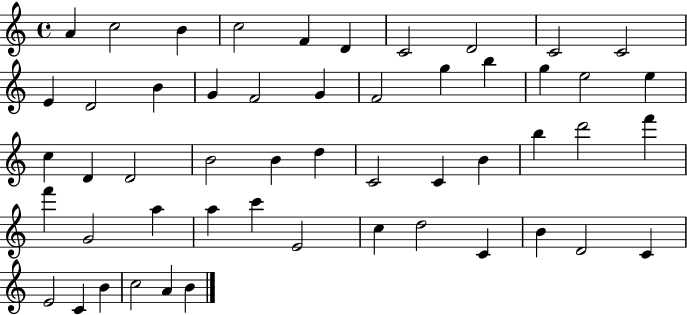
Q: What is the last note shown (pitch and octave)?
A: B4